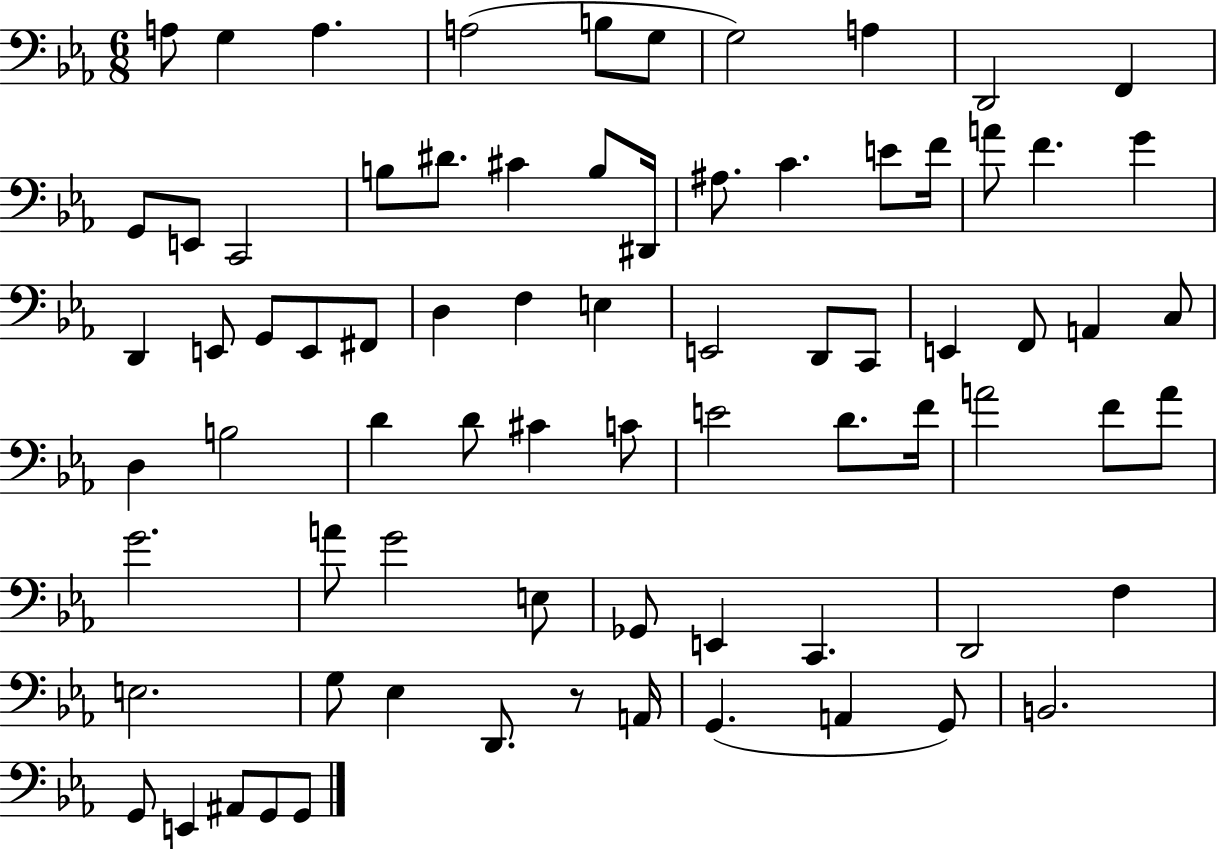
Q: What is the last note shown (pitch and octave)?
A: G2